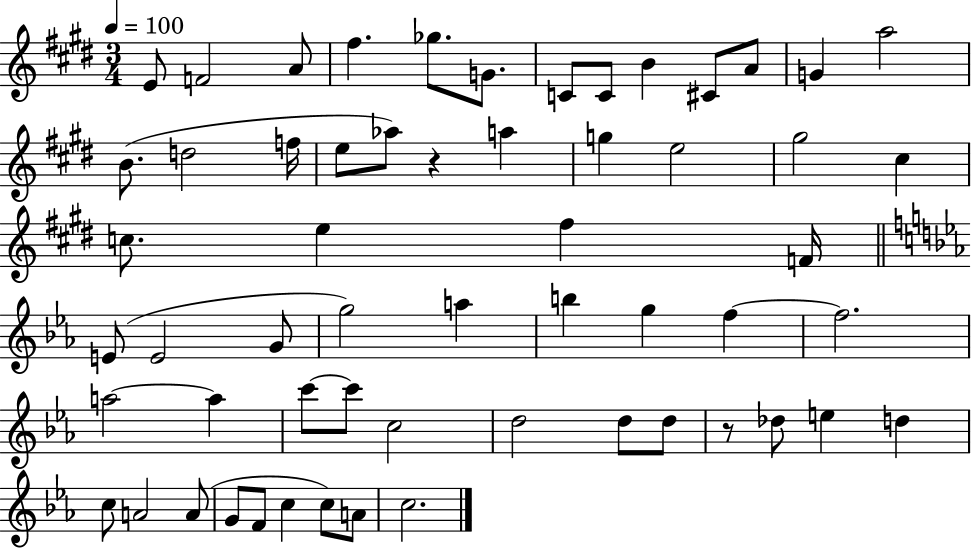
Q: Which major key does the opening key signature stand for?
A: E major